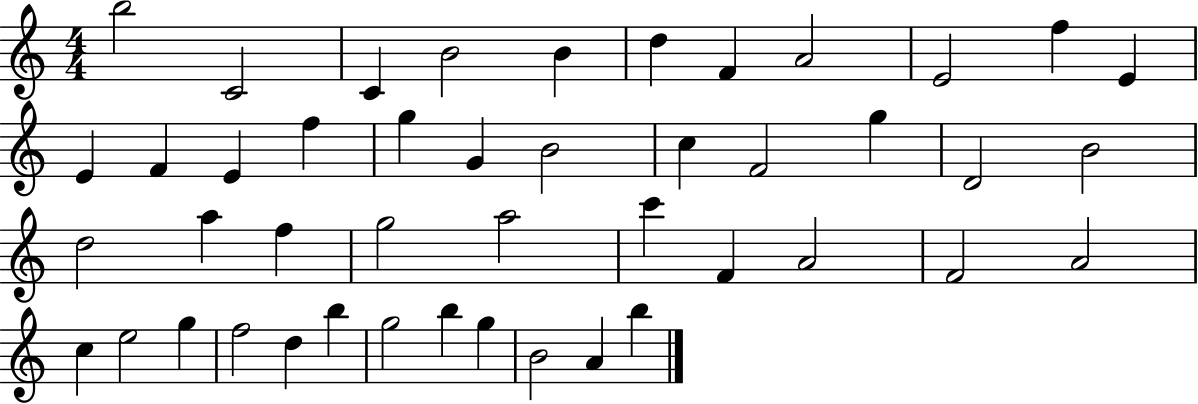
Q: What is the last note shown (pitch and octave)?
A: B5